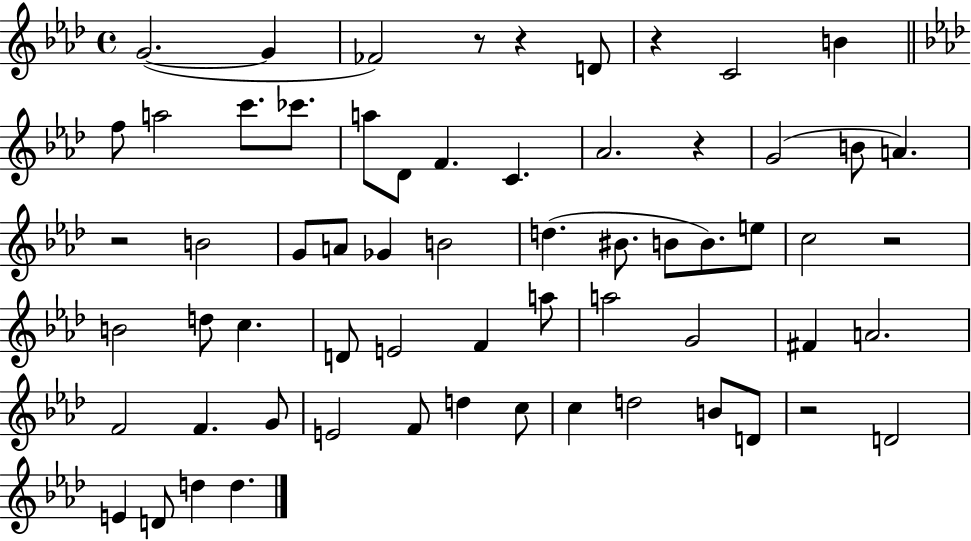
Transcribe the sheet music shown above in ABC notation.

X:1
T:
M:C
L:1/8
K:Ab
(G6- G2 | _F4) z z2 =D | z2 C4 =B2 ||
K:Fm
f =a4 c'3/2 _c'3/2 | =a D F3 C3 | A6 z2 | (G4 =B =A3) |
z4 =B4 | G =A _G2 =B4 | (=d3 ^B3/2 =B =B3/2) =e | c4 z4 |
=B4 =d c3 | =D =E4 F2 =a | =a4 G4 | ^F2 =A6 |
F4 F3 G | =E4 F =d2 c | c2 =d4 =B =D | z4 =D4 |
=E2 =D =d2 =d3 |]